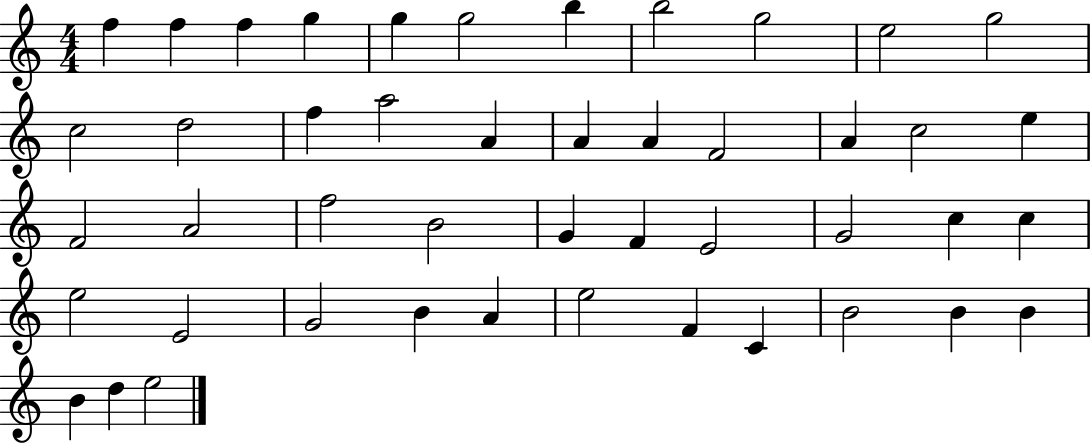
F5/q F5/q F5/q G5/q G5/q G5/h B5/q B5/h G5/h E5/h G5/h C5/h D5/h F5/q A5/h A4/q A4/q A4/q F4/h A4/q C5/h E5/q F4/h A4/h F5/h B4/h G4/q F4/q E4/h G4/h C5/q C5/q E5/h E4/h G4/h B4/q A4/q E5/h F4/q C4/q B4/h B4/q B4/q B4/q D5/q E5/h